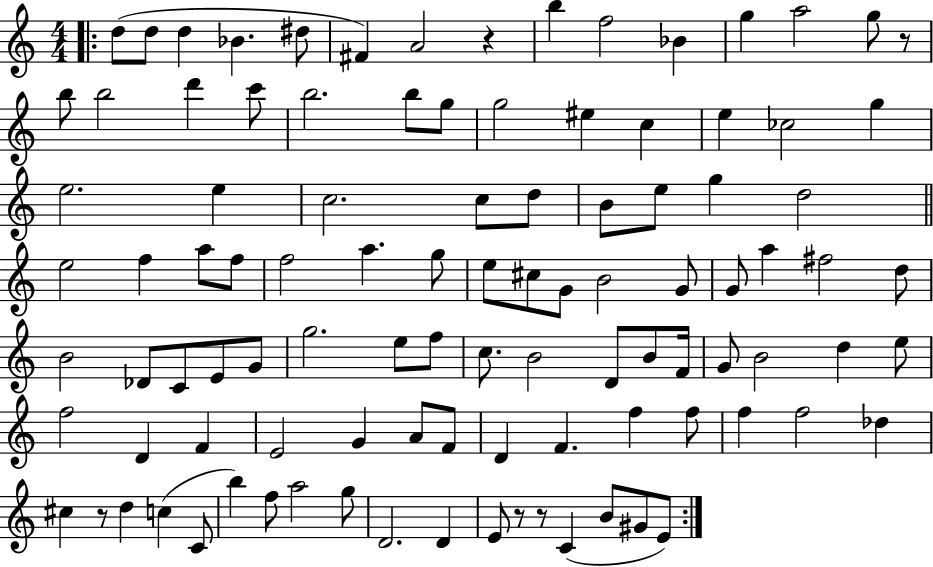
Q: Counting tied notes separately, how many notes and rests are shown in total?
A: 102